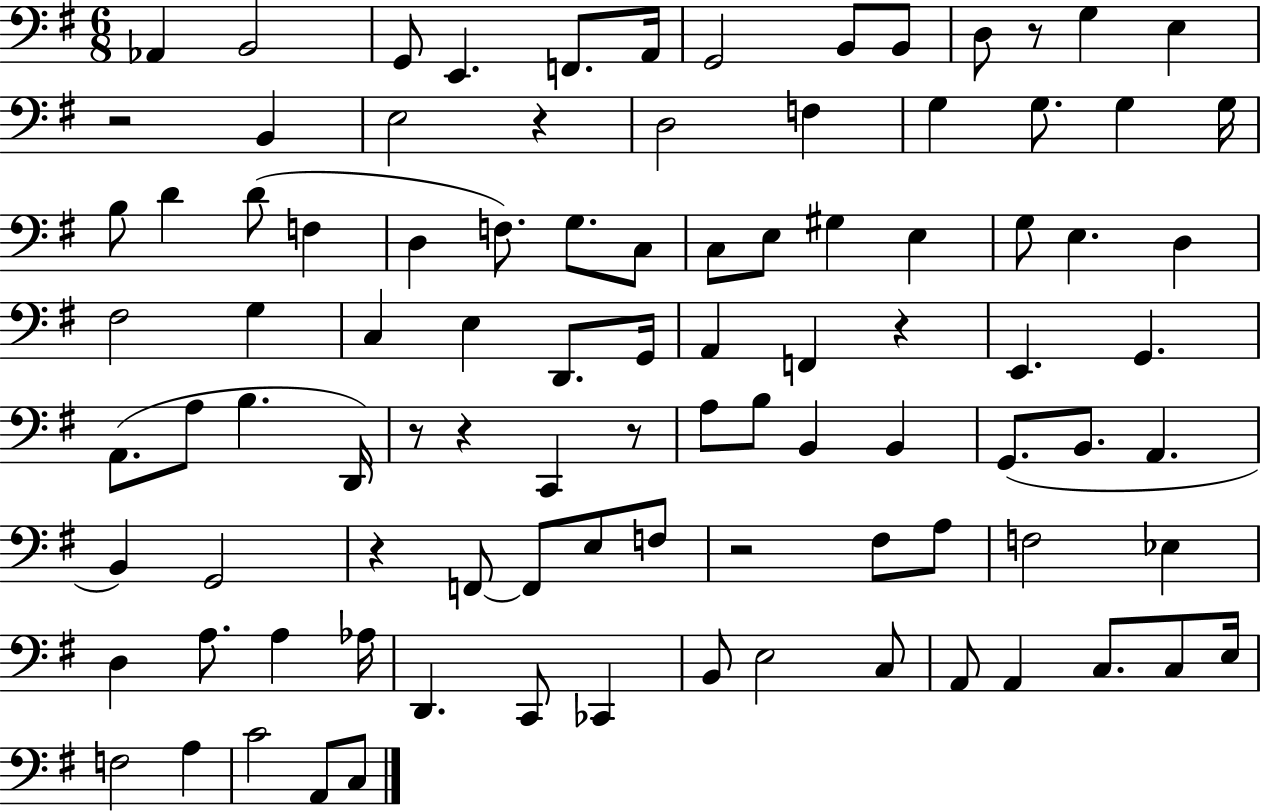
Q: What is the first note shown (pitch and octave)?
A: Ab2